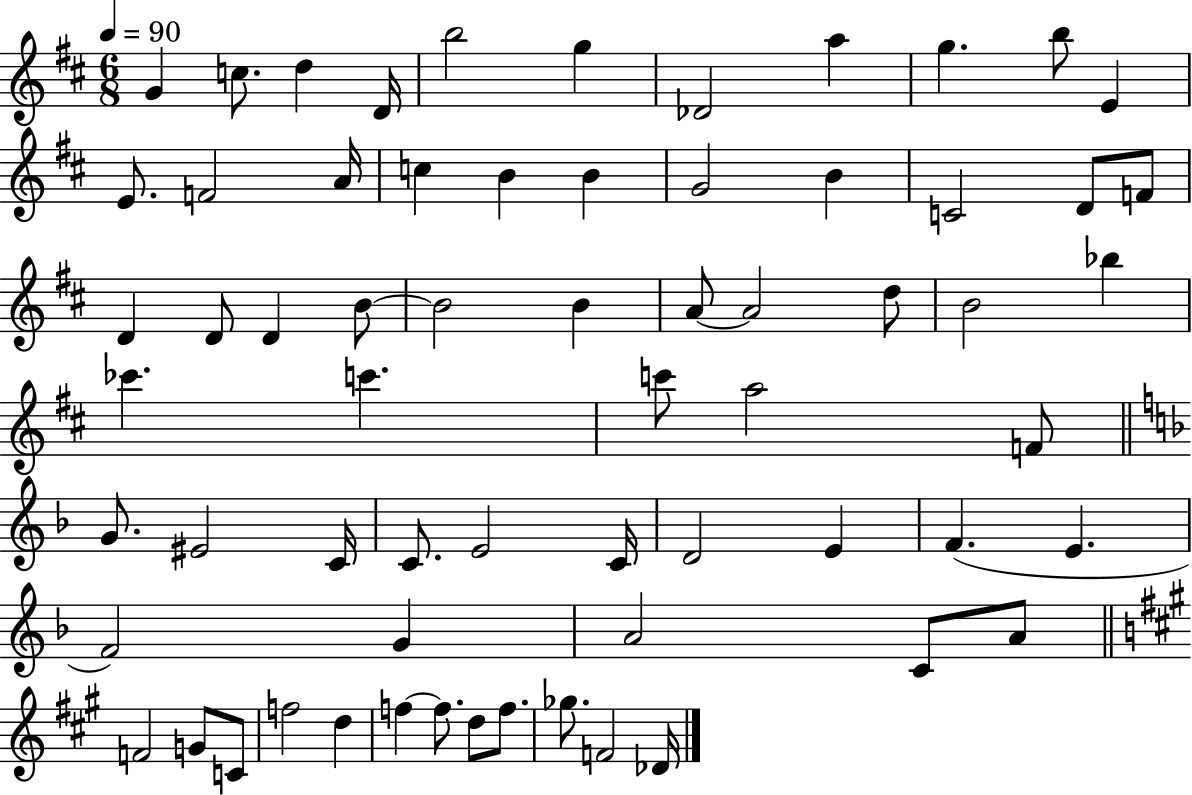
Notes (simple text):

G4/q C5/e. D5/q D4/s B5/h G5/q Db4/h A5/q G5/q. B5/e E4/q E4/e. F4/h A4/s C5/q B4/q B4/q G4/h B4/q C4/h D4/e F4/e D4/q D4/e D4/q B4/e B4/h B4/q A4/e A4/h D5/e B4/h Bb5/q Cb6/q. C6/q. C6/e A5/h F4/e G4/e. E#4/h C4/s C4/e. E4/h C4/s D4/h E4/q F4/q. E4/q. F4/h G4/q A4/h C4/e A4/e F4/h G4/e C4/e F5/h D5/q F5/q F5/e. D5/e F5/e. Gb5/e. F4/h Db4/s